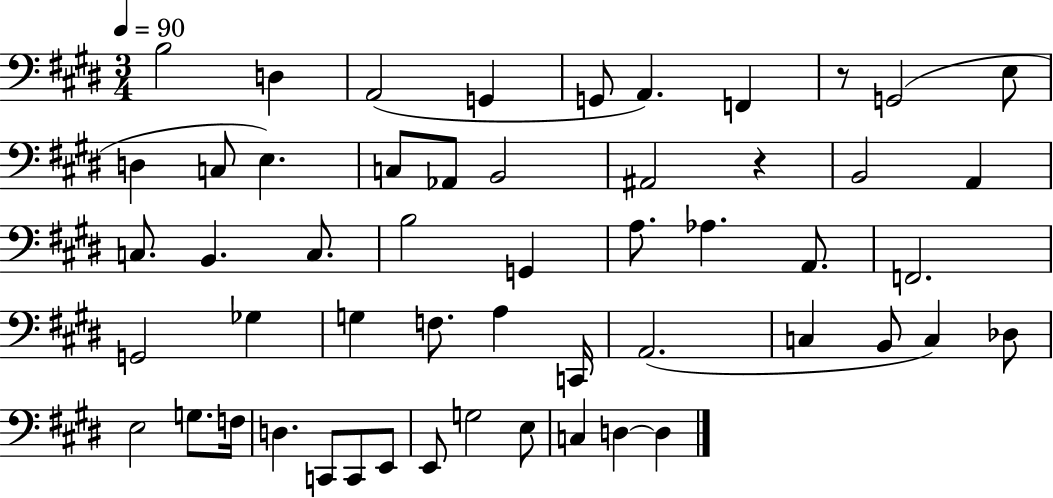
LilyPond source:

{
  \clef bass
  \numericTimeSignature
  \time 3/4
  \key e \major
  \tempo 4 = 90
  b2 d4 | a,2( g,4 | g,8 a,4.) f,4 | r8 g,2( e8 | \break d4 c8 e4.) | c8 aes,8 b,2 | ais,2 r4 | b,2 a,4 | \break c8. b,4. c8. | b2 g,4 | a8. aes4. a,8. | f,2. | \break g,2 ges4 | g4 f8. a4 c,16 | a,2.( | c4 b,8 c4) des8 | \break e2 g8. f16 | d4. c,8 c,8 e,8 | e,8 g2 e8 | c4 d4~ d4 | \break \bar "|."
}